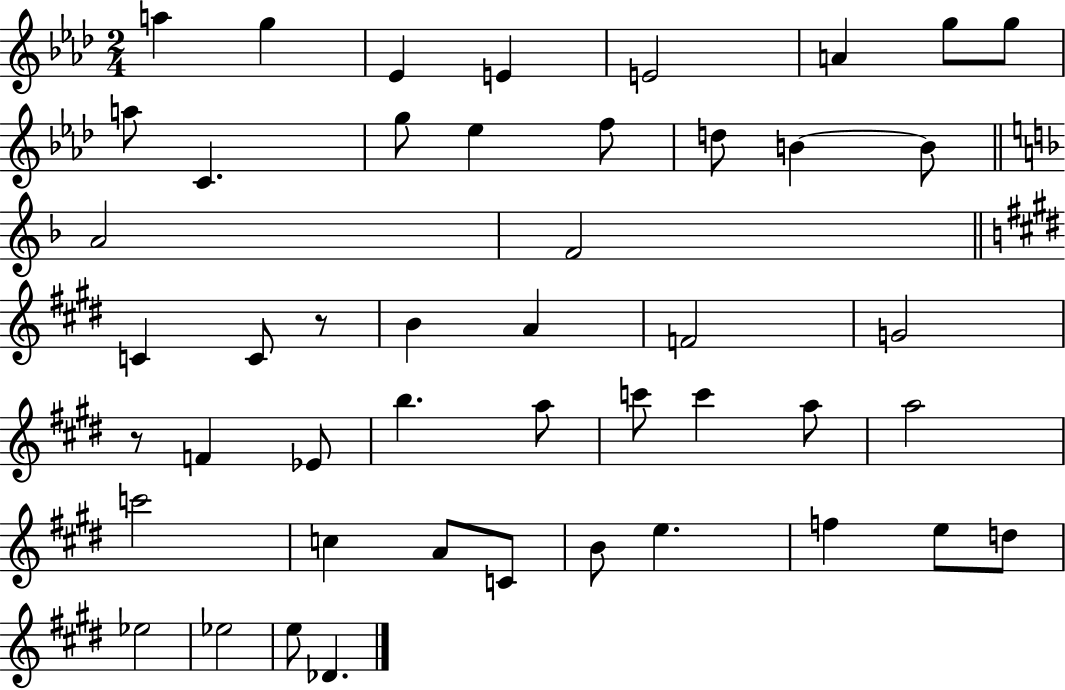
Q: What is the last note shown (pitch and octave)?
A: Db4